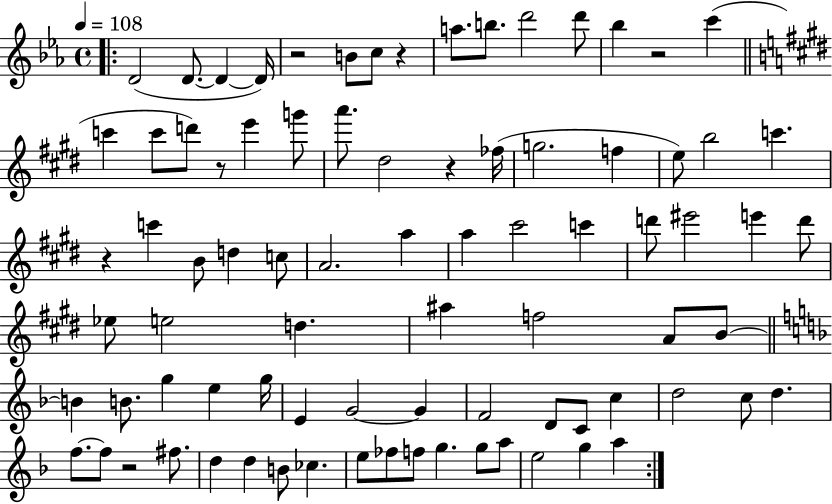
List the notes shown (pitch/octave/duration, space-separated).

D4/h D4/e. D4/q D4/s R/h B4/e C5/e R/q A5/e. B5/e. D6/h D6/e Bb5/q R/h C6/q C6/q C6/e D6/e R/e E6/q G6/e A6/e. D#5/h R/q Fb5/s G5/h. F5/q E5/e B5/h C6/q. R/q C6/q B4/e D5/q C5/e A4/h. A5/q A5/q C#6/h C6/q D6/e E#6/h E6/q D6/e Eb5/e E5/h D5/q. A#5/q F5/h A4/e B4/e B4/q B4/e. G5/q E5/q G5/s E4/q G4/h G4/q F4/h D4/e C4/e C5/q D5/h C5/e D5/q. F5/e. F5/e R/h F#5/e. D5/q D5/q B4/e Cb5/q. E5/e Fb5/e F5/e G5/q. G5/e A5/e E5/h G5/q A5/q